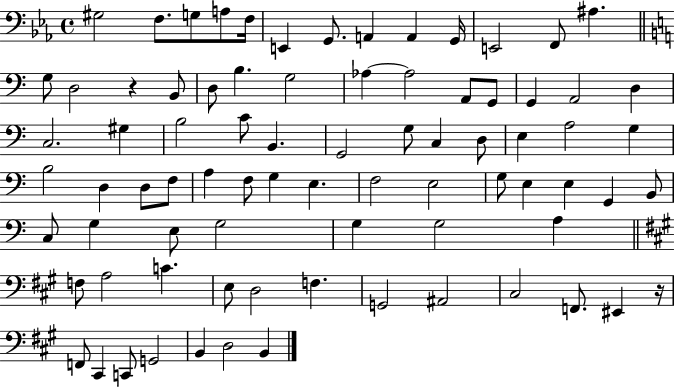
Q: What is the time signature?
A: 4/4